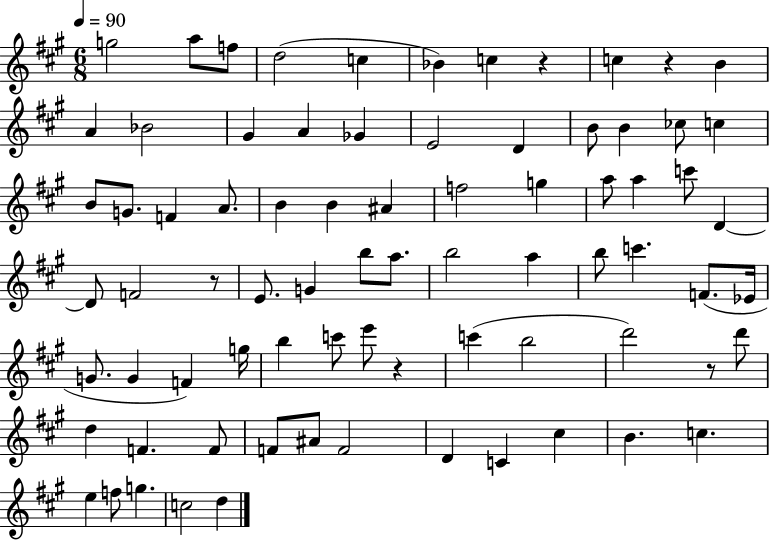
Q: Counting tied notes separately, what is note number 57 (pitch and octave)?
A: D5